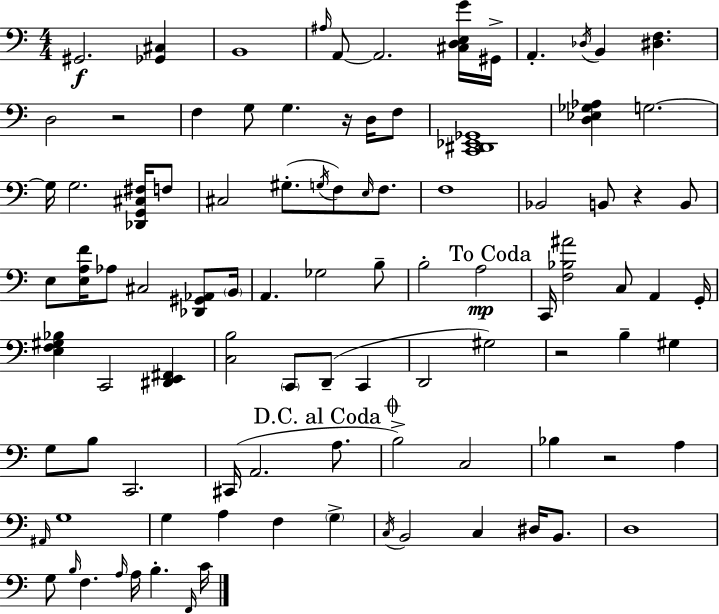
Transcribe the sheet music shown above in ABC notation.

X:1
T:
M:4/4
L:1/8
K:C clef=bass
!f!^G,,6 [_G,,^C,]2 | B,,8 | {^A,/2} =A,,- =A,,6 [^C,D,E,G]/2 !accent!^G,,/2 | .A,,3 {/_D,/2} B,,2 [^D,F,]3 |
D,4 z4 | F,2 G, G,3 z/2 D,/2 F, | [C,,^D,,_E,,_G,,]8 | [D,_E,_G,_A,]2 =G,6- |
G,/2 G,6 [_D,,G,,^C,^F,]/2 =F, | ^C,4 (.^G,3/2 {/=G,/2} F,) {E,/2} F,3/2 | F,8 | _B,,4 =B,, z2 =B,, |
E, [E,A,F]/2 _A, ^C,4 [_D,,^G,,_A,,] B,,/2 | A,,3 _G,4 !tenuto!B, | .B,4 !mp!A,4 "^To Coda"| C,,/2 [F,_B,^A]4 C, =A,,2 .G,,/2 |
[E,F,^G,_B,]2 C,,4 [^D,,E,,^F,,]2 | [C,B,]4 C,, (!tenuto!D,, C,,2 | D,,4 ^G,4) | z4 !tenuto!B,2 ^G,2 |
G, B, C,,6 | (^C,,/2 A,,6 A,3/2 "^D.C. al Coda"| !coda!!accent!B,4) C,4 | _B,2 z4 A,2 |
{^A,,/2} G,8 | G,2 A,2 F,2 !accent!G,2 | {/C,/2} B,,4 C,2 ^D,/2 B,,3/2 | D,8 |
G, {B,/2} F,3 {A,/2} A,/2 .B,3 {F,,/2} C/2 |]